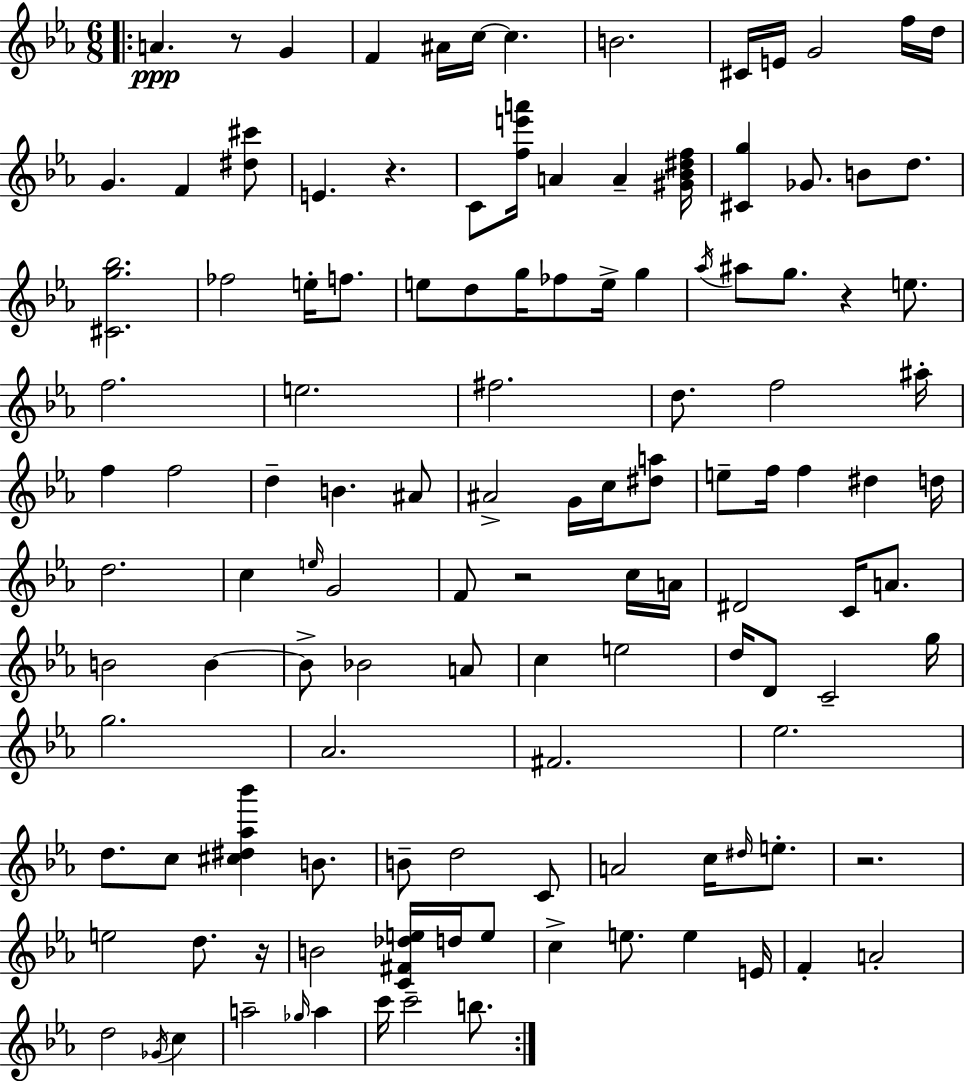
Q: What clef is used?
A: treble